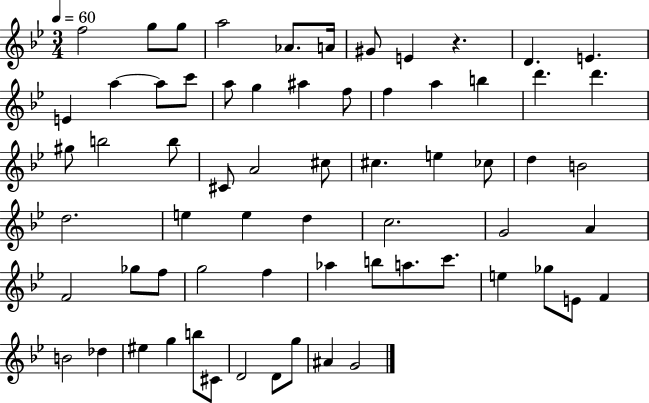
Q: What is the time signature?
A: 3/4